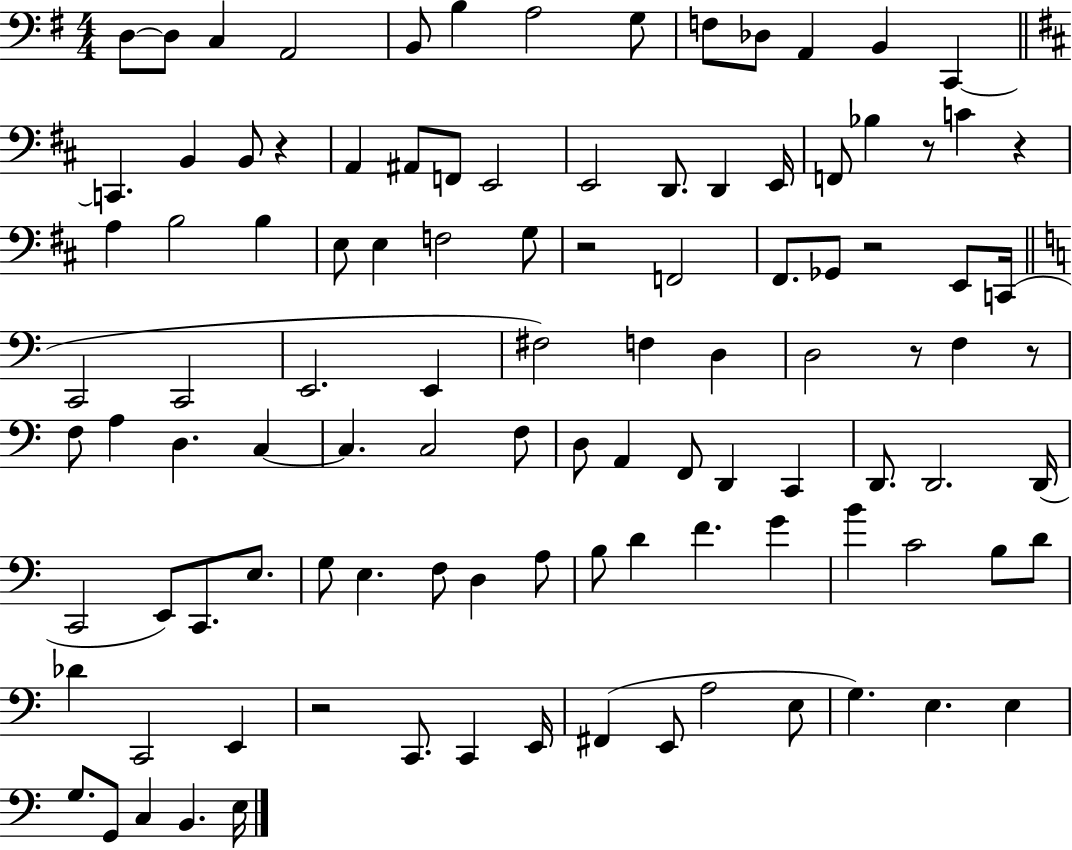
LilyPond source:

{
  \clef bass
  \numericTimeSignature
  \time 4/4
  \key g \major
  d8~ d8 c4 a,2 | b,8 b4 a2 g8 | f8 des8 a,4 b,4 c,4~ | \bar "||" \break \key d \major c,4. b,4 b,8 r4 | a,4 ais,8 f,8 e,2 | e,2 d,8. d,4 e,16 | f,8 bes4 r8 c'4 r4 | \break a4 b2 b4 | e8 e4 f2 g8 | r2 f,2 | fis,8. ges,8 r2 e,8 c,16( | \break \bar "||" \break \key a \minor c,2 c,2 | e,2. e,4 | fis2) f4 d4 | d2 r8 f4 r8 | \break f8 a4 d4. c4~ | c4. c2 f8 | d8 a,4 f,8 d,4 c,4 | d,8. d,2. d,16( | \break c,2 e,8) c,8. e8. | g8 e4. f8 d4 a8 | b8 d'4 f'4. g'4 | b'4 c'2 b8 d'8 | \break des'4 c,2 e,4 | r2 c,8. c,4 e,16 | fis,4( e,8 a2 e8 | g4.) e4. e4 | \break g8. g,8 c4 b,4. e16 | \bar "|."
}